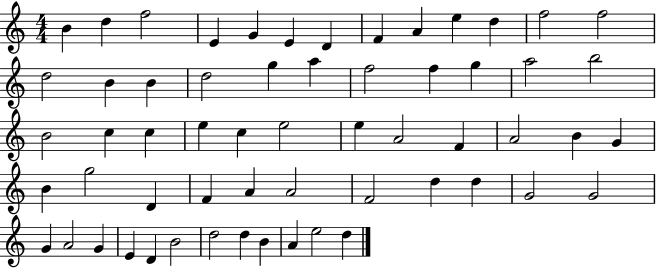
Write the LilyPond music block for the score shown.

{
  \clef treble
  \numericTimeSignature
  \time 4/4
  \key c \major
  b'4 d''4 f''2 | e'4 g'4 e'4 d'4 | f'4 a'4 e''4 d''4 | f''2 f''2 | \break d''2 b'4 b'4 | d''2 g''4 a''4 | f''2 f''4 g''4 | a''2 b''2 | \break b'2 c''4 c''4 | e''4 c''4 e''2 | e''4 a'2 f'4 | a'2 b'4 g'4 | \break b'4 g''2 d'4 | f'4 a'4 a'2 | f'2 d''4 d''4 | g'2 g'2 | \break g'4 a'2 g'4 | e'4 d'4 b'2 | d''2 d''4 b'4 | a'4 e''2 d''4 | \break \bar "|."
}